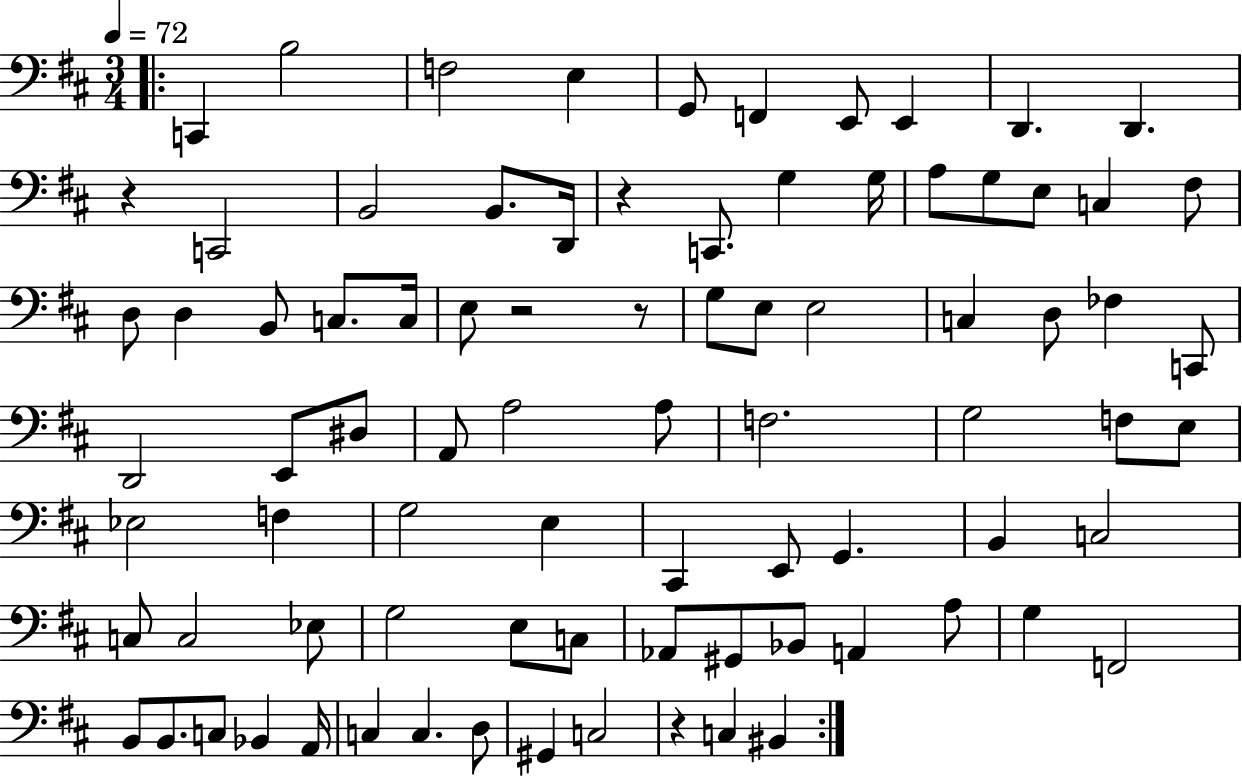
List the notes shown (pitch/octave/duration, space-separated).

C2/q B3/h F3/h E3/q G2/e F2/q E2/e E2/q D2/q. D2/q. R/q C2/h B2/h B2/e. D2/s R/q C2/e. G3/q G3/s A3/e G3/e E3/e C3/q F#3/e D3/e D3/q B2/e C3/e. C3/s E3/e R/h R/e G3/e E3/e E3/h C3/q D3/e Fb3/q C2/e D2/h E2/e D#3/e A2/e A3/h A3/e F3/h. G3/h F3/e E3/e Eb3/h F3/q G3/h E3/q C#2/q E2/e G2/q. B2/q C3/h C3/e C3/h Eb3/e G3/h E3/e C3/e Ab2/e G#2/e Bb2/e A2/q A3/e G3/q F2/h B2/e B2/e. C3/e Bb2/q A2/s C3/q C3/q. D3/e G#2/q C3/h R/q C3/q B#2/q